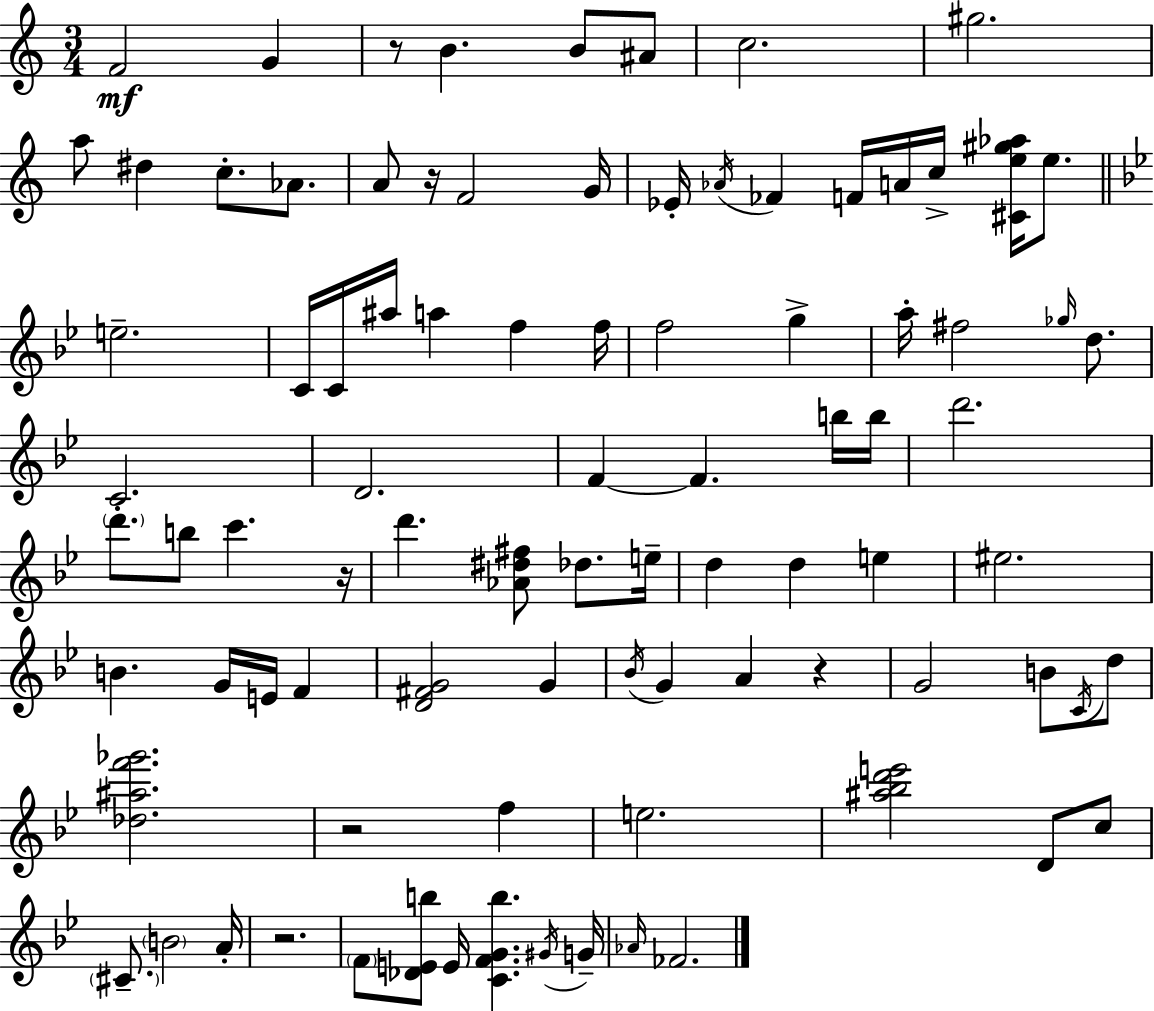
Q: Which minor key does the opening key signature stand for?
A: A minor